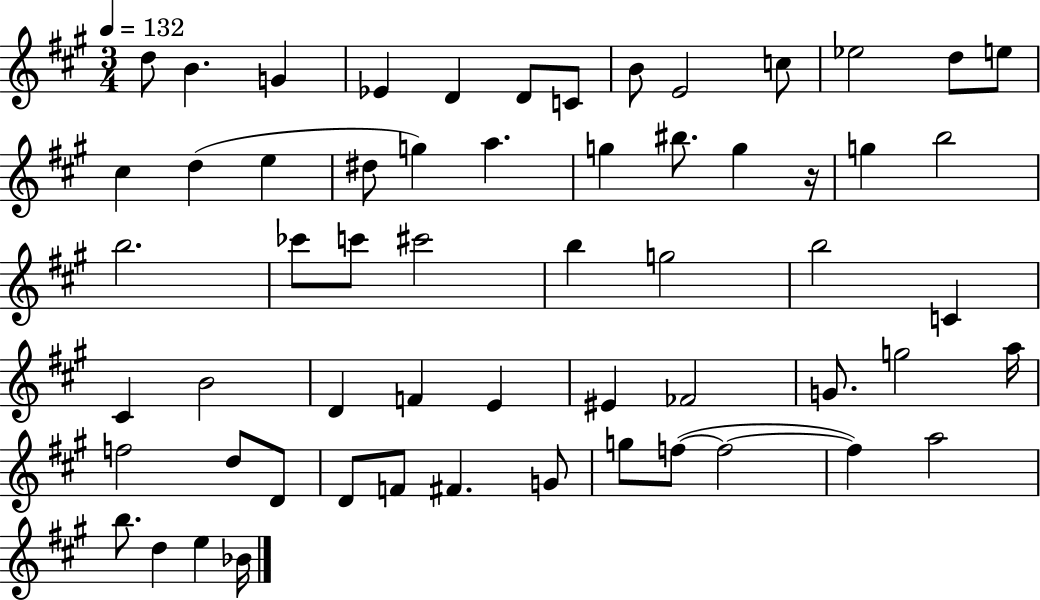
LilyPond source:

{
  \clef treble
  \numericTimeSignature
  \time 3/4
  \key a \major
  \tempo 4 = 132
  d''8 b'4. g'4 | ees'4 d'4 d'8 c'8 | b'8 e'2 c''8 | ees''2 d''8 e''8 | \break cis''4 d''4( e''4 | dis''8 g''4) a''4. | g''4 bis''8. g''4 r16 | g''4 b''2 | \break b''2. | ces'''8 c'''8 cis'''2 | b''4 g''2 | b''2 c'4 | \break cis'4 b'2 | d'4 f'4 e'4 | eis'4 fes'2 | g'8. g''2 a''16 | \break f''2 d''8 d'8 | d'8 f'8 fis'4. g'8 | g''8 f''8~( f''2~ | f''4) a''2 | \break b''8. d''4 e''4 bes'16 | \bar "|."
}